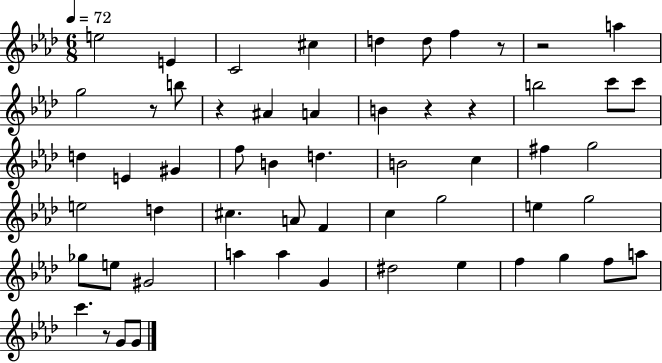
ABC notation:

X:1
T:
M:6/8
L:1/8
Q:1/4=72
K:Ab
=e4 =E2 | C4 ^c2 | =d2 =d f2 z | z4 =a2 |
g4 z =b | z2 ^A2 =A2 | =B2 z2 z2 | =b4 c' c' |
=d2 =E2 ^G2 | f =B2 =d3 | =B4 c2 | ^f2 g4 |
=e4 =d2 | ^c3 =A F2 | c2 g4 | =e2 g4 |
_g =e ^G4 | =a2 =a2 G2 | ^d4 e2 | f2 g2 f =a |
c'3 z G G |]